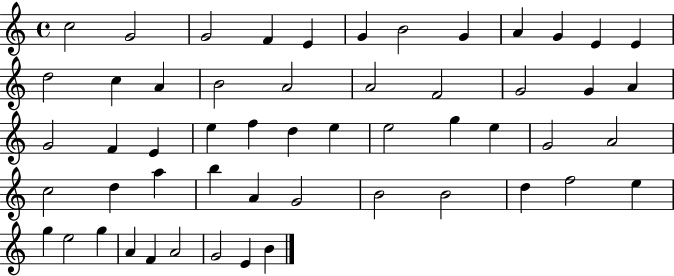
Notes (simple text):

C5/h G4/h G4/h F4/q E4/q G4/q B4/h G4/q A4/q G4/q E4/q E4/q D5/h C5/q A4/q B4/h A4/h A4/h F4/h G4/h G4/q A4/q G4/h F4/q E4/q E5/q F5/q D5/q E5/q E5/h G5/q E5/q G4/h A4/h C5/h D5/q A5/q B5/q A4/q G4/h B4/h B4/h D5/q F5/h E5/q G5/q E5/h G5/q A4/q F4/q A4/h G4/h E4/q B4/q